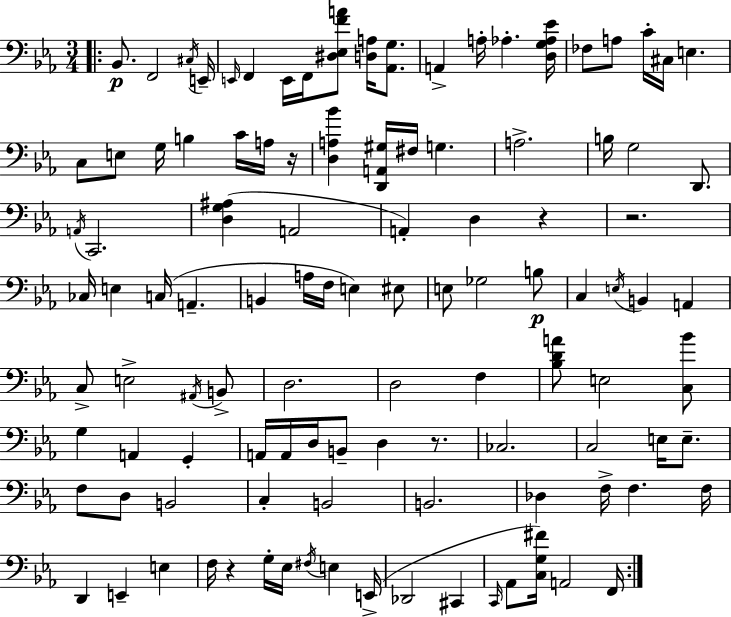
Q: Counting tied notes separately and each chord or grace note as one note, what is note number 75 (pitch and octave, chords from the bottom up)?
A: Cb3